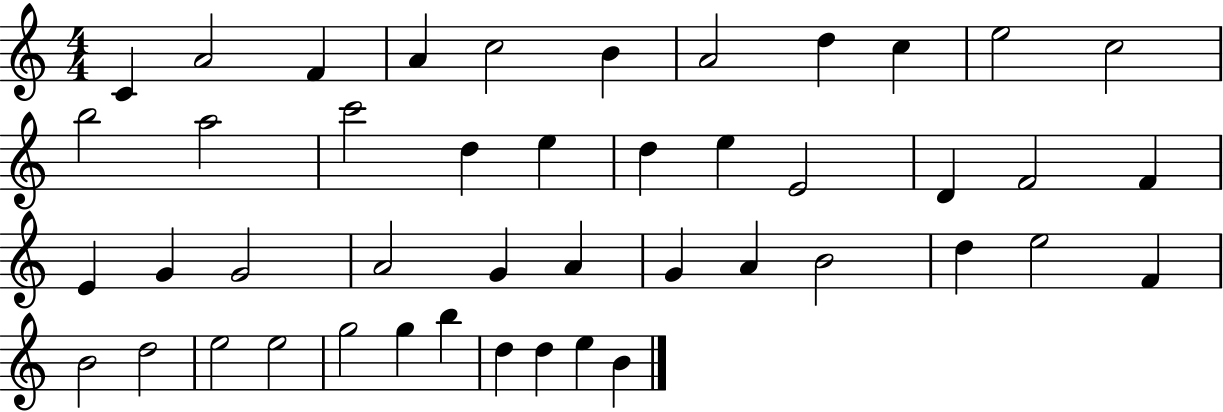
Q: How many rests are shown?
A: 0